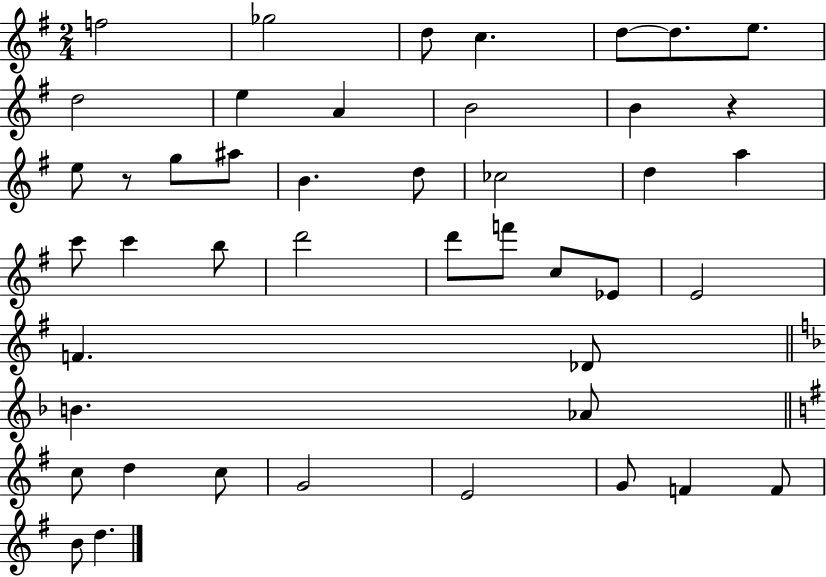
F5/h Gb5/h D5/e C5/q. D5/e D5/e. E5/e. D5/h E5/q A4/q B4/h B4/q R/q E5/e R/e G5/e A#5/e B4/q. D5/e Cb5/h D5/q A5/q C6/e C6/q B5/e D6/h D6/e F6/e C5/e Eb4/e E4/h F4/q. Db4/e B4/q. Ab4/e C5/e D5/q C5/e G4/h E4/h G4/e F4/q F4/e B4/e D5/q.